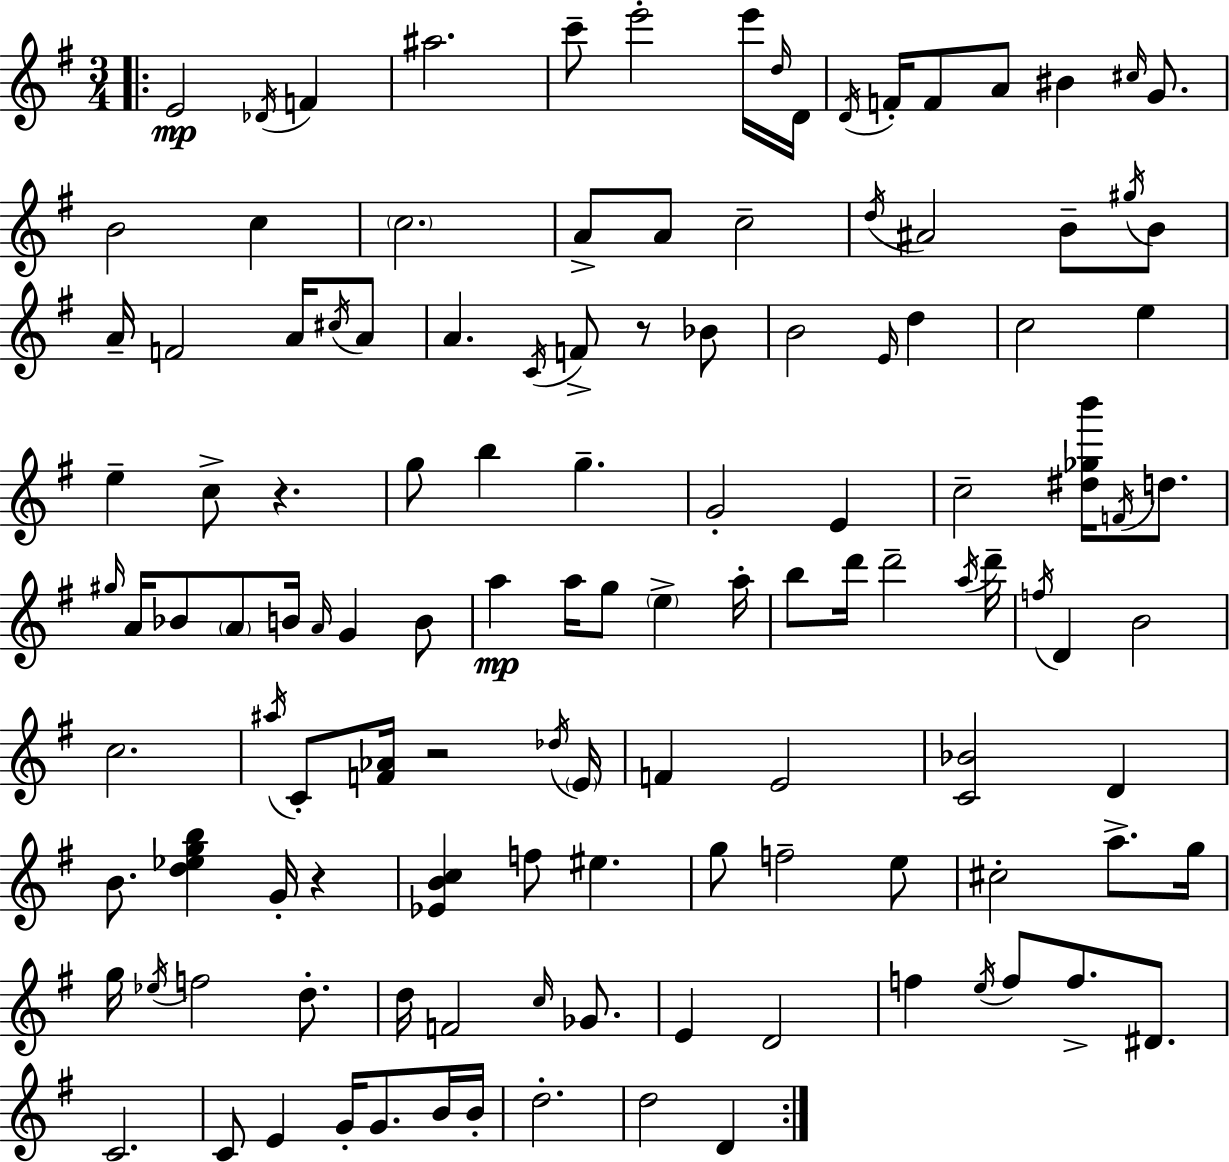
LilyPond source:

{
  \clef treble
  \numericTimeSignature
  \time 3/4
  \key g \major
  \repeat volta 2 { \bar ".|:" e'2\mp \acciaccatura { des'16 } f'4 | ais''2. | c'''8-- e'''2-. e'''16 \grace { d''16 } d'16 | \acciaccatura { d'16 } f'16-. f'8 a'8 bis'4 \grace { cis''16 } g'8. | \break b'2 c''4 | \parenthesize c''2. | a'8-> a'8 c''2-- | \acciaccatura { d''16 } ais'2 b'8-- \acciaccatura { gis''16 } b'8 | \break a'16-- f'2 a'16 \acciaccatura { cis''16 } a'8 | a'4. \acciaccatura { c'16 } f'8-> r8 bes'8 | b'2 \grace { e'16 } d''4 | c''2 e''4 | \break e''4-- c''8-> r4. | g''8 b''4 g''4.-- | g'2-. e'4 | c''2-- <dis'' ges'' b'''>16 \acciaccatura { f'16 } d''8. | \break \grace { gis''16 } a'16 bes'8 \parenthesize a'8 b'16 \grace { a'16 } g'4 b'8 | a''4\mp a''16 g''8 \parenthesize e''4-> a''16-. | b''8 d'''16 d'''2-- \acciaccatura { a''16 } d'''16-- | \acciaccatura { f''16 } d'4 b'2 | \break c''2. | \acciaccatura { ais''16 } c'8-. <f' aes'>16 r2 \acciaccatura { des''16 } \parenthesize e'16 | f'4 e'2 | <c' bes'>2 d'4 | \break b'8. <d'' ees'' g'' b''>4 g'16-. r4 | <ees' b' c''>4 f''8 eis''4. | g''8 f''2-- e''8 | cis''2-. a''8.-> g''16 | \break g''16 \acciaccatura { ees''16 } f''2 d''8.-. | d''16 f'2 \grace { c''16 } ges'8. | e'4 d'2 | f''4 \acciaccatura { e''16 } f''8 f''8.-> dis'8. | \break c'2. | c'8 e'4 g'16-. g'8. b'16 b'16-. | d''2.-. | d''2 d'4 | \break }
}